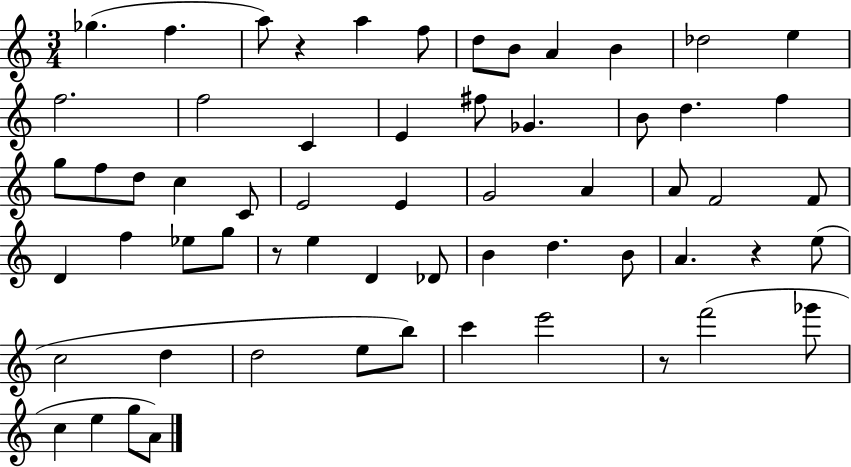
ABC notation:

X:1
T:
M:3/4
L:1/8
K:C
(_g3 f3 | a) z2 a2 f | d B A2 B2 | _d4 e2 |
f6 | f4 C2 | E2 ^f _G3 | B d3 f2 |
g f d c2 C | E4 E2 | G4 A2 | A F4 F |
D2 f2 _e g | z e2 D2 _D | B2 d3 B | A3 z2 (e |
c4 d2 | d4 e b) | c'2 e'4 | z (f'4 _g' |
c2 e2 g A) |]